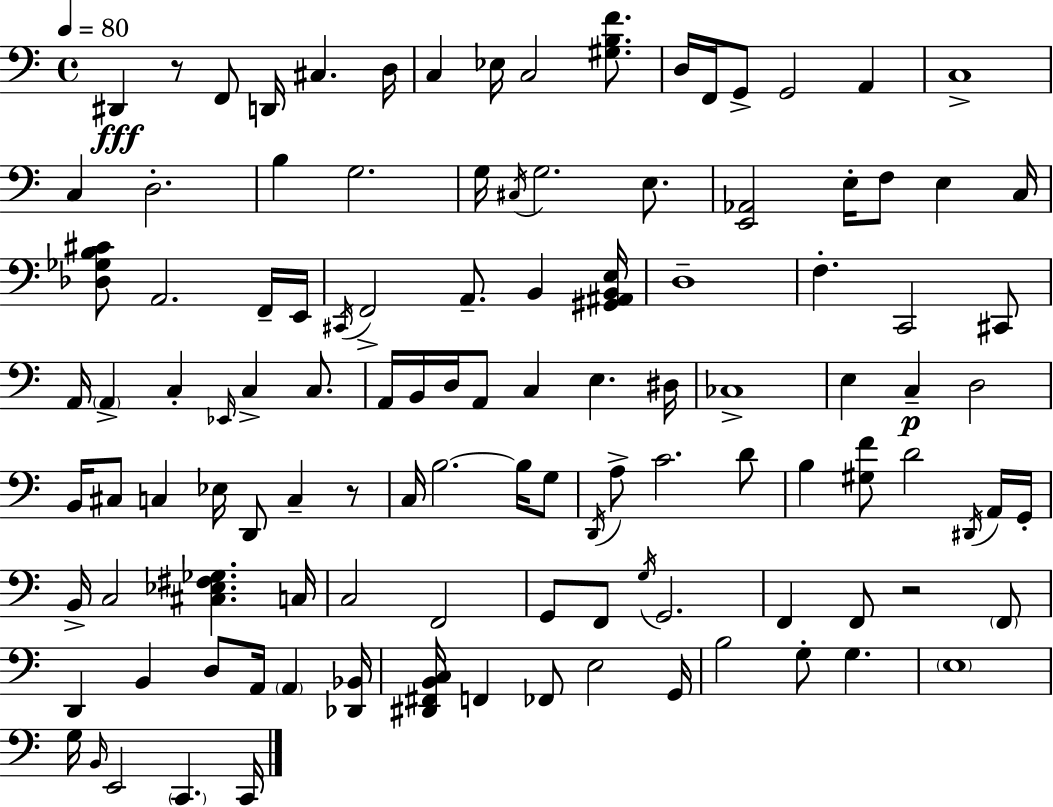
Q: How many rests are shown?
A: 3